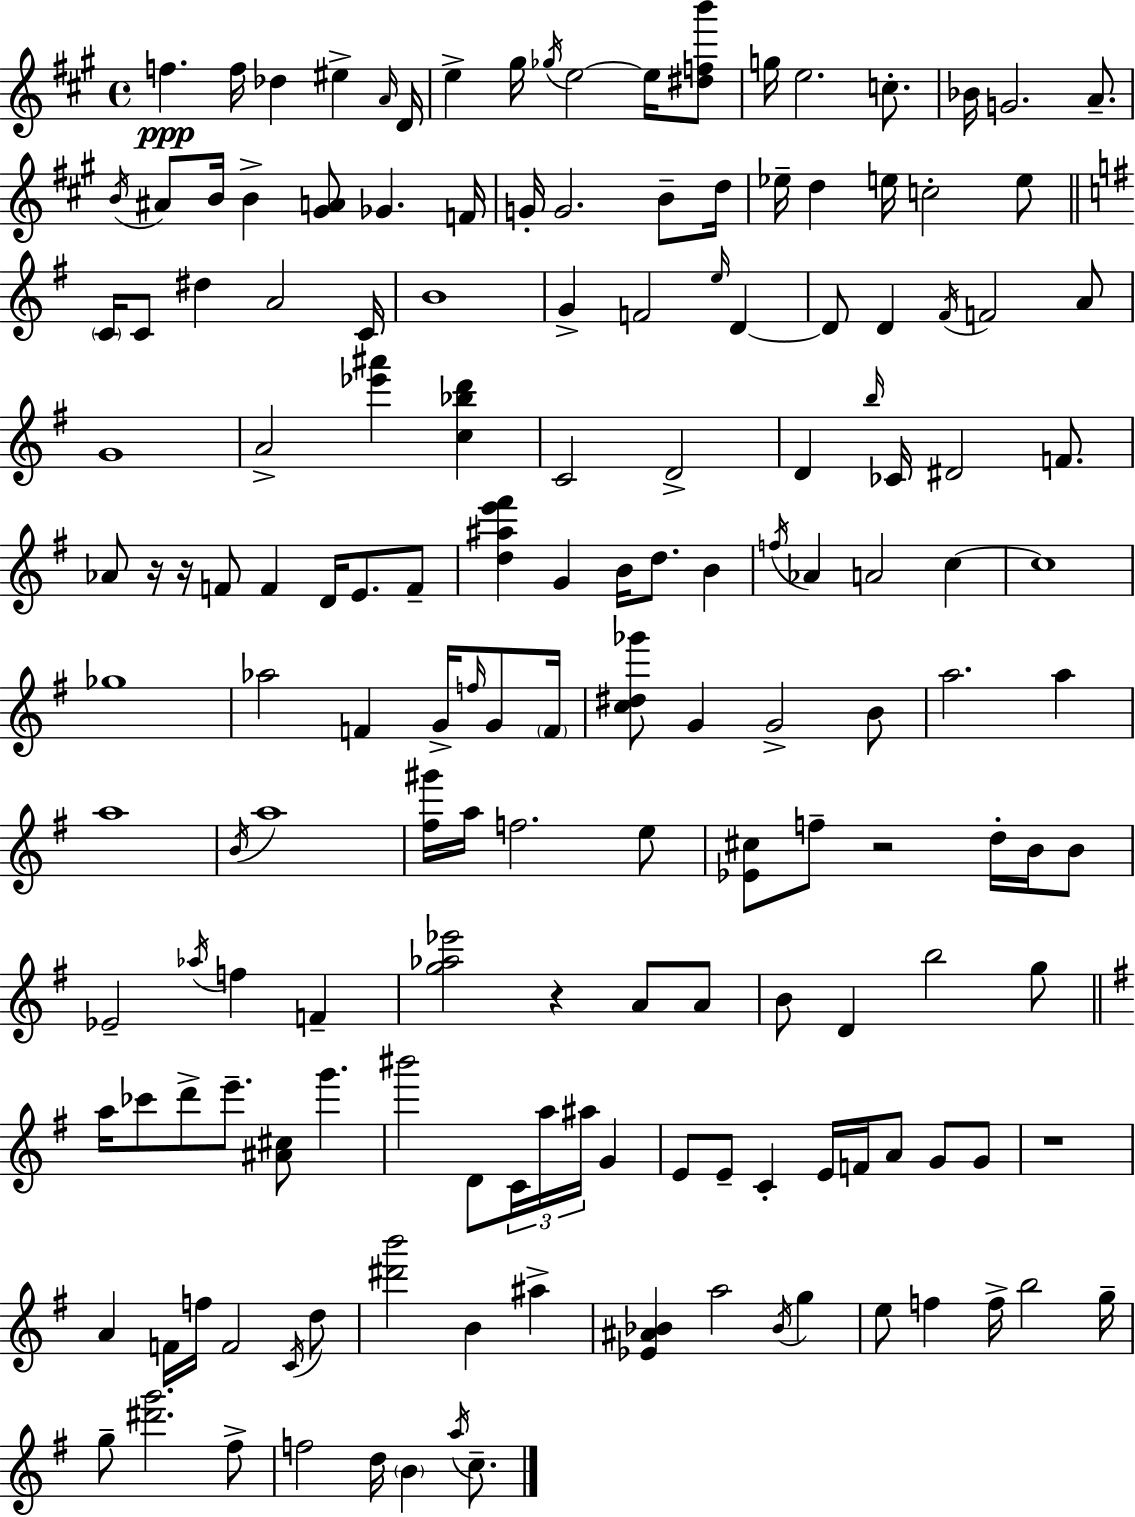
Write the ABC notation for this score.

X:1
T:
M:C
L:1/8
K:A
!ppp!=f3 =f/2 _d2 !accent!^e2 {A/2} =D/2 | !accent!e2 g/2 {/_g/2} e4- e/2 [^d=fb'] | =g/2 e6 .=c3/2 | _B/2 =G6 !tenuto!A3/2 |
{/B/2} ^A B/2 !accent!B2 [G=A] _G3 =F/2 | .=G/2 =G6 !tenuto!B d/2 | !tenuto!_e/2 d2 =e/2 .=c4 =e ||
K:G
C/2 C ^d2 A4 C/2 | B8 | !accent!G2 =F4 {e/2} D2- | D D2 {/F/2} =F4 A |
G8 | !accent!A4 [_e'^a']2 [c_bd']2 | C4 !accent!D4 | D2 {b/2} _C/2 ^D4 =F3/2 |
_A z/2 z/2 =F =F2 D/2 E3/2 !tenuto!=F | [d^ae'f']2 G2 B/2 d3/2 B2 | {/=f/2} _A2 =A4 c2- | c8 |
_g8 | _a4 =F2 !accent!G/2 {=f/2} G =F/2 | [c^d_g'] =G2 !accent!=G4 B | a6 a2 |
a8 | {/B/2} a8 | [f^g']/2 a/2 =f6 e | [_E^c] !tenuto!=f z4 .d/2 B/2 B |
!tenuto!_E4 {/_a/2} =f2 !tenuto!=F2 | [g_a_e']4 z2 =A =A | B D2 b4 g ||
K:G
a/2 _c' !accent!d' !tenuto!e'3/2 [^A^c] g'3 | ^b'4 D (3C/2 a/2 ^a/2 G2 | E !tenuto!E .C2 E/2 =F/2 A G G | z8 |
A2 =F/2 =f/2 =F4 {/C/2} d | [^d'b']4 B2 !accent!^a2 | [_E^A_B]2 =a4 {/_B/2} g2 | e =f2 !accent!=f/2 b4 !tenuto!g/2 |
!tenuto!g [^d'g']6 !accent!f | =f4 d/2 B2 {/a/2} !tenuto!c3/2 |]